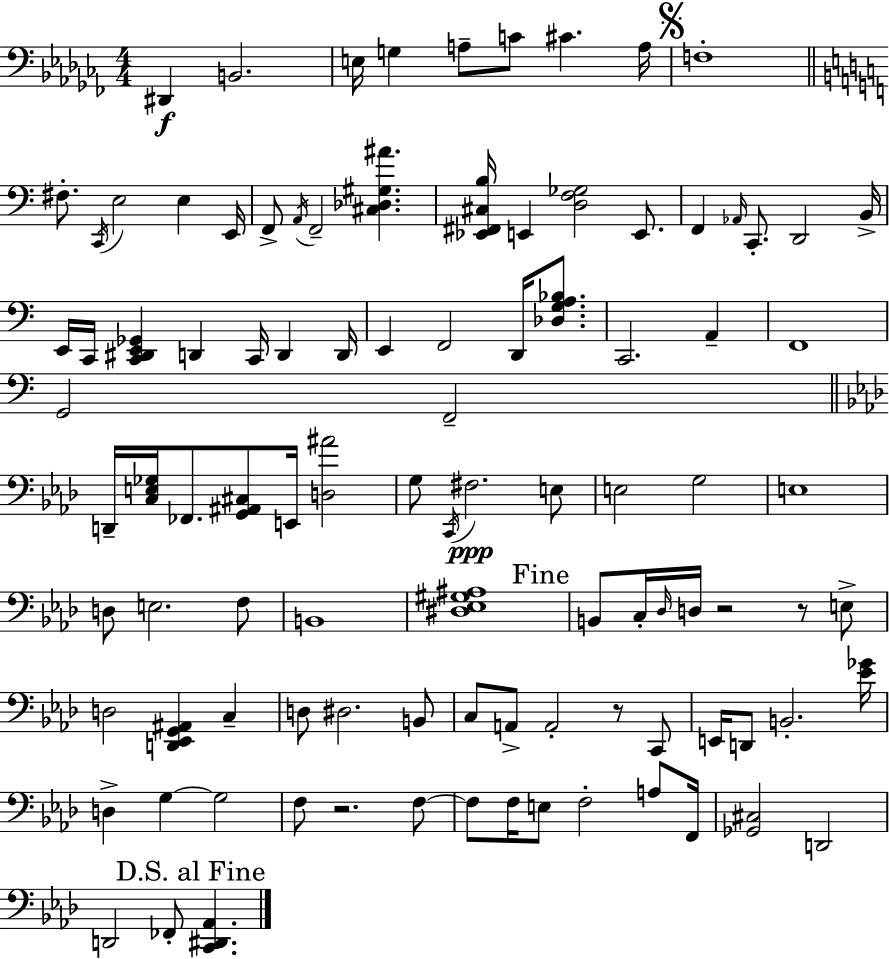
X:1
T:
M:4/4
L:1/8
K:Abm clef=bass
!f!^D,,2 =B,,6 | =E,/2 =G,2 !tenuto!=A, =C ^C3 =A,/2 !segno!| .=F,8 ||
K:Am clef=bass
.^F,3/2 {/C,,/2} E,4 E,2 E,,/2 | !accent!F,, {/A,,/2} !tenuto!F,,4 [^C,_D,^G,^A]3 | [_E,,^F,,^C,B,]/2 =E,,2 [D,=F,_G,]4 =E,,3/2 | F,,2 {_A,,/2} .C,,3/2 D,,4 !accent!B,,/2 |
E,,/2 C,,/2 [C,,^D,,E,,_G,,]2 =D,,2 C,,/2 =D,,2 =D,,/2 | E,,2 F,,4 D,,/2 [_D,G,A,_B,]3/2 | C,,6 !tenuto!A,,2 | F,,8 |
G,,4 !tenuto!F,,4 ||
K:Ab clef=bass
!tenuto!=D,,/2 [C,=E,_G,]/2 _F,,3/2 [=G,,^A,,^C,] =E,,/2 [=D,^A]4 | G, {/C,,/2} !ppp!^F,6 =E, | =E,4 G,4 | =E,8 |
=D, =E,6 F, | =B,,8 | [^D,E,^G,^A,]8 "^Fine"| =B,, .C,/2 {D,/2} =D,/2 z4 z !accent!=E, |
=D,4 [=D,,E,,G,,^A,,]2 !tenuto!C,2 | =D, ^D,6 =B,, | C, !accent!=A,, .=A,,4 z C,, | =E,,/2 =D,, .=B,,6 [_E_G]/2 |
!accent!=D,2 G,2- G,4 | F, z6 F,- | F, F,/2 =E, .F,4 =A, F,,/2 | [_G,,^C,]4 =D,,4 |
=D,,4 ._F,, [C,,^D,,A,,]3 "^D.S. al Fine"|]